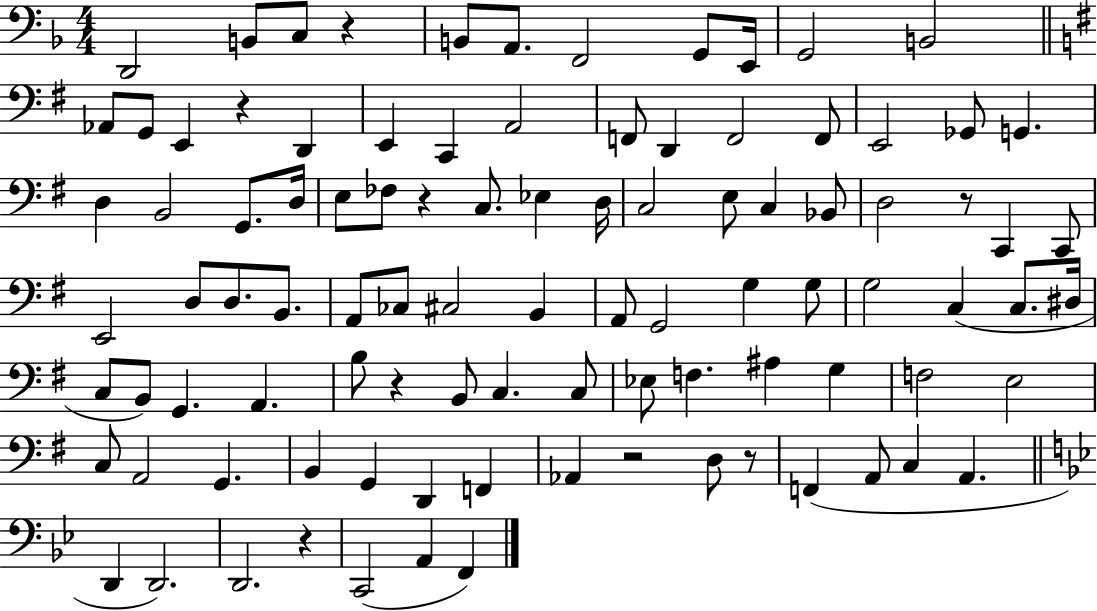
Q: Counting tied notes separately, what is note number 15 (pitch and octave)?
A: E2